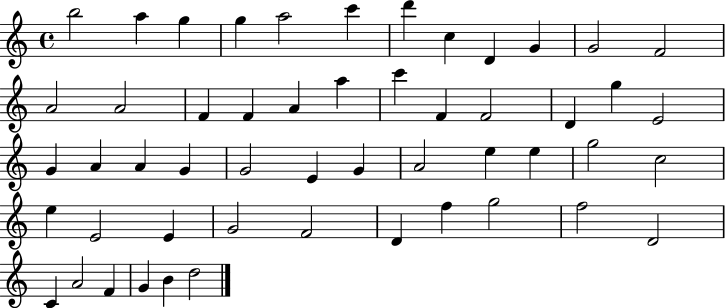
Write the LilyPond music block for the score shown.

{
  \clef treble
  \time 4/4
  \defaultTimeSignature
  \key c \major
  b''2 a''4 g''4 | g''4 a''2 c'''4 | d'''4 c''4 d'4 g'4 | g'2 f'2 | \break a'2 a'2 | f'4 f'4 a'4 a''4 | c'''4 f'4 f'2 | d'4 g''4 e'2 | \break g'4 a'4 a'4 g'4 | g'2 e'4 g'4 | a'2 e''4 e''4 | g''2 c''2 | \break e''4 e'2 e'4 | g'2 f'2 | d'4 f''4 g''2 | f''2 d'2 | \break c'4 a'2 f'4 | g'4 b'4 d''2 | \bar "|."
}